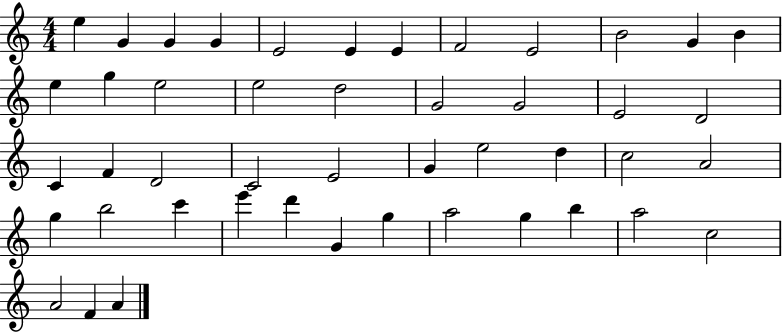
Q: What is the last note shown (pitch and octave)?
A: A4